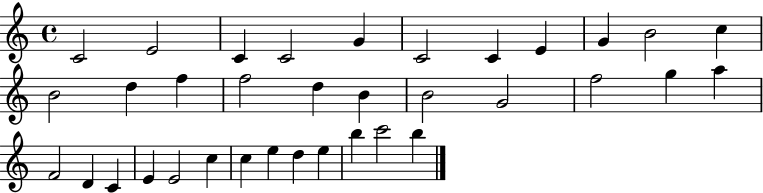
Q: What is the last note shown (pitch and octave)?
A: B5